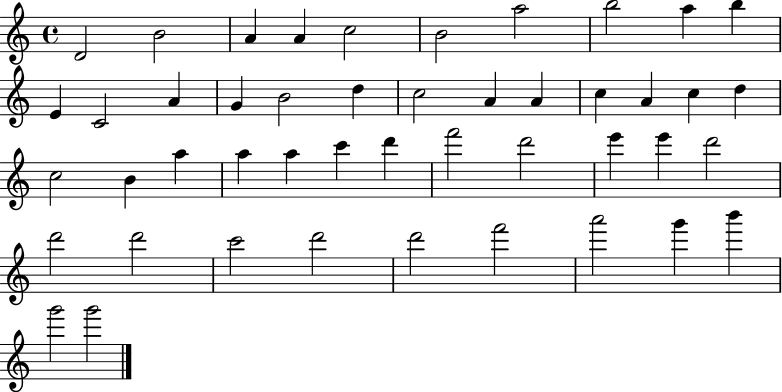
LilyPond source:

{
  \clef treble
  \time 4/4
  \defaultTimeSignature
  \key c \major
  d'2 b'2 | a'4 a'4 c''2 | b'2 a''2 | b''2 a''4 b''4 | \break e'4 c'2 a'4 | g'4 b'2 d''4 | c''2 a'4 a'4 | c''4 a'4 c''4 d''4 | \break c''2 b'4 a''4 | a''4 a''4 c'''4 d'''4 | f'''2 d'''2 | e'''4 e'''4 d'''2 | \break d'''2 d'''2 | c'''2 d'''2 | d'''2 f'''2 | a'''2 g'''4 b'''4 | \break g'''2 g'''2 | \bar "|."
}